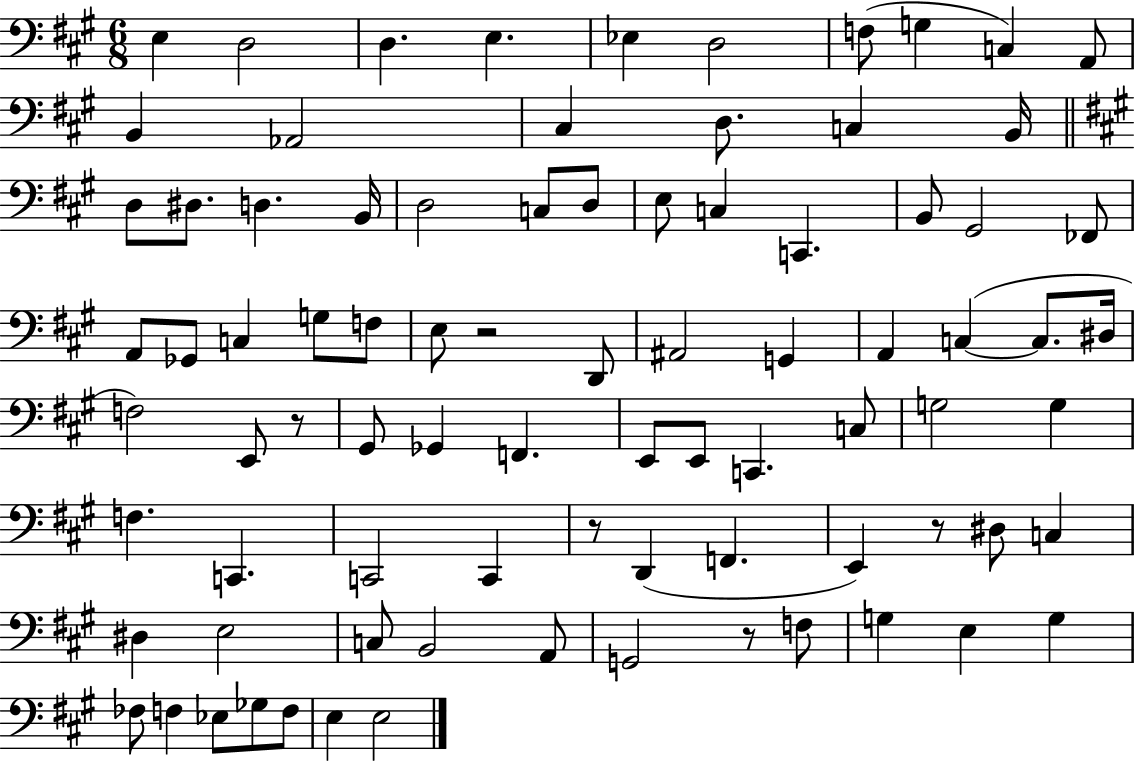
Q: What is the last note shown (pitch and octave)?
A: E3